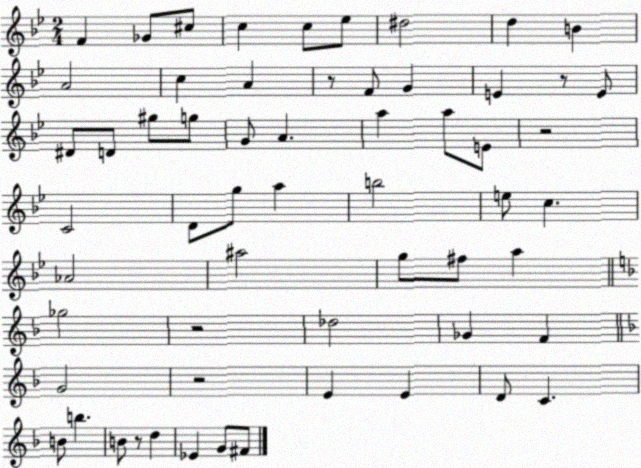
X:1
T:
M:2/4
L:1/8
K:Bb
F2 _G ^c | c2 c e | ^d4 | d2 =B2 |
A4 | c2 A2 | z F G2 | =E2 z =E |
^D =D ^g =g | G A3 | a2 a =E | z4 |
C4 | D g a2 | =b4 | =e c3 |
_A4 | ^a4 | g ^f a2 ||
K:Dm
_g4 | z4 | _d4 | _G2 F2 ||
K:F
G4 | z4 | E2 E2 | D C3 |
=B =b3 | =B z d2 | _E2 G ^F |]